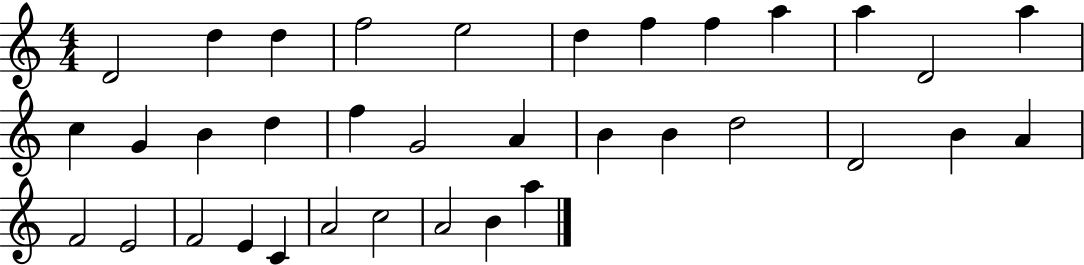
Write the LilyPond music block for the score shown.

{
  \clef treble
  \numericTimeSignature
  \time 4/4
  \key c \major
  d'2 d''4 d''4 | f''2 e''2 | d''4 f''4 f''4 a''4 | a''4 d'2 a''4 | \break c''4 g'4 b'4 d''4 | f''4 g'2 a'4 | b'4 b'4 d''2 | d'2 b'4 a'4 | \break f'2 e'2 | f'2 e'4 c'4 | a'2 c''2 | a'2 b'4 a''4 | \break \bar "|."
}